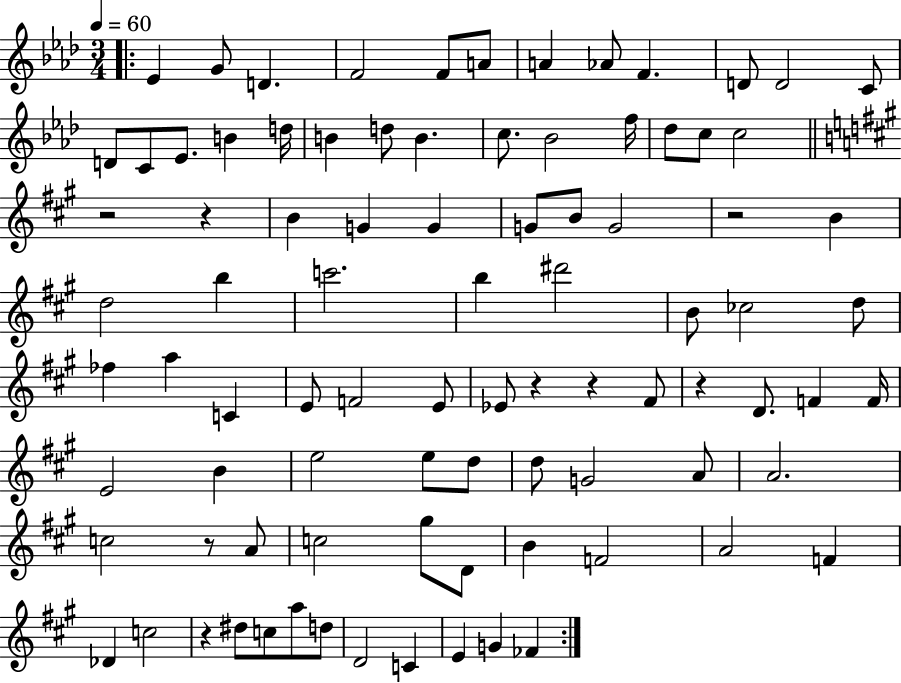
{
  \clef treble
  \numericTimeSignature
  \time 3/4
  \key aes \major
  \tempo 4 = 60
  \repeat volta 2 { \bar ".|:" ees'4 g'8 d'4. | f'2 f'8 a'8 | a'4 aes'8 f'4. | d'8 d'2 c'8 | \break d'8 c'8 ees'8. b'4 d''16 | b'4 d''8 b'4. | c''8. bes'2 f''16 | des''8 c''8 c''2 | \break \bar "||" \break \key a \major r2 r4 | b'4 g'4 g'4 | g'8 b'8 g'2 | r2 b'4 | \break d''2 b''4 | c'''2. | b''4 dis'''2 | b'8 ces''2 d''8 | \break fes''4 a''4 c'4 | e'8 f'2 e'8 | ees'8 r4 r4 fis'8 | r4 d'8. f'4 f'16 | \break e'2 b'4 | e''2 e''8 d''8 | d''8 g'2 a'8 | a'2. | \break c''2 r8 a'8 | c''2 gis''8 d'8 | b'4 f'2 | a'2 f'4 | \break des'4 c''2 | r4 dis''8 c''8 a''8 d''8 | d'2 c'4 | e'4 g'4 fes'4 | \break }
}